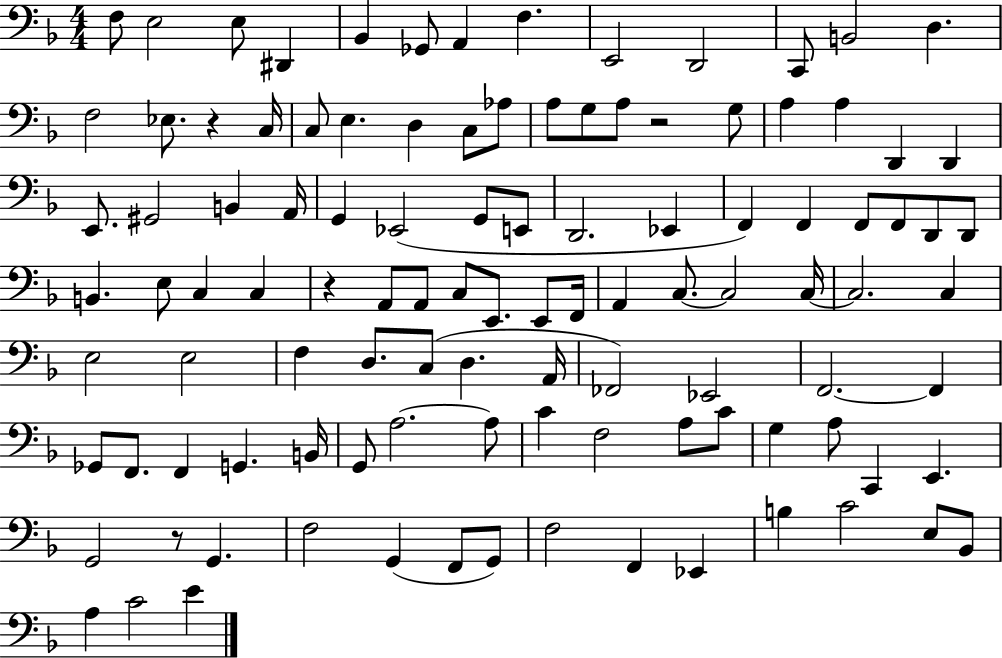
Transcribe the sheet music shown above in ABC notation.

X:1
T:
M:4/4
L:1/8
K:F clef=bass
F, E,4 E, ^D,,2 | B,,2 _G,, A,,2 F,3 | E,,4 D,,4 | C,, =B,,4 D,3 |
F,4 _E,3/2 z2 C,/2 | C, E,3 D,2 C, _A, | A, G, A, z4 G, | A,2 A,2 D,,2 D,,2 |
E,,3/2 ^G,,4 =B,,2 A,,/2 | G,,2 (_E,,4 G,, =E,, | D,,6 _E,,2 | F,,2) F,,2 F,, F,, D,, D,, |
=B,,3 E, C,2 C,2 | z2 A,, A,, C, E,,3/2 E,, F,,/2 | A,,2 C,3/2- C,4 C,/2- | C,6 C,2 |
E,4 E,4 | F,2 D,3/2 (C, D,3 A,,/2 | _F,,4) _E,,4 | F,,6- F,,2 |
_G,, F,,3/2 F,,2 =G,,3 =B,,/2 | G,, A,6- A, | C2 F,4 A, C | G,2 A, C,,2 E,,3 |
G,,4 z G,,3 | F,4 (G,,2 F,, G,,) | F,4 F,,2 _E,,2 | =B,2 C4 E, _B,, |
A,2 C4 E2 |]